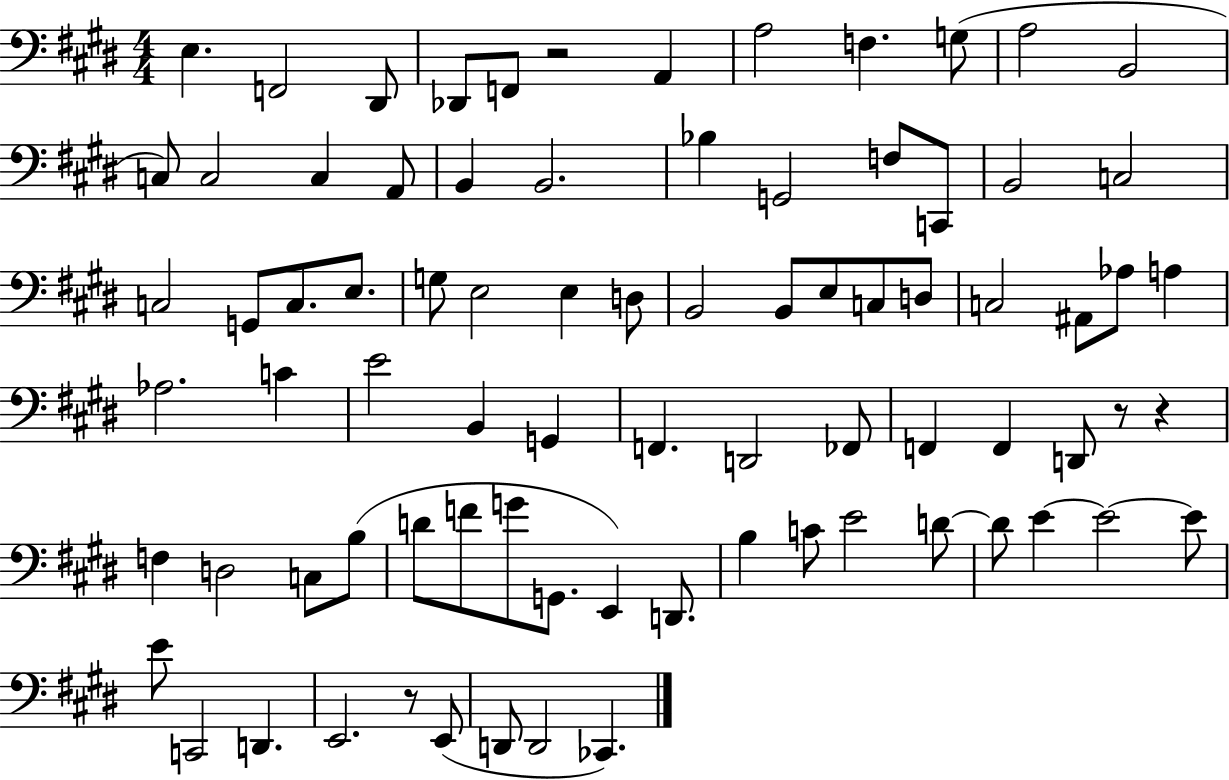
X:1
T:
M:4/4
L:1/8
K:E clef=bass
E,3 =F,,4 D,, | _D,, =F,, z4 A,,2 | A,4 =F,3 (=G, | A,4 B,,4 |
=C,) =C,4 =C,2 A,, | B,,2 B,,6 | _B,2 =G,,4 =F, =C,, | B,,4 =C,4 |
=C,4 =G,, =C,3/2 E,3/2 | =G, E,4 E,2 =D, | B,,4 B,, E, =C, =D, | =C,4 ^A,, _A, =A,2 |
_A,6 =C2 | E4 B,,2 =G,,2 | =F,,3 =D,,4 _F,, | =F,,2 =F,,2 =D,, z z2 |
=F,2 =D,4 =C, (B, | =D =F =G =G,,3/2 E,,2) =D,,3/2 | B,2 =C E4 =D- | =D E2- E4- E |
E =C,,4 =D,,3 | E,,6 z (E,, | =D,, =D,,4 _C,,3) |]